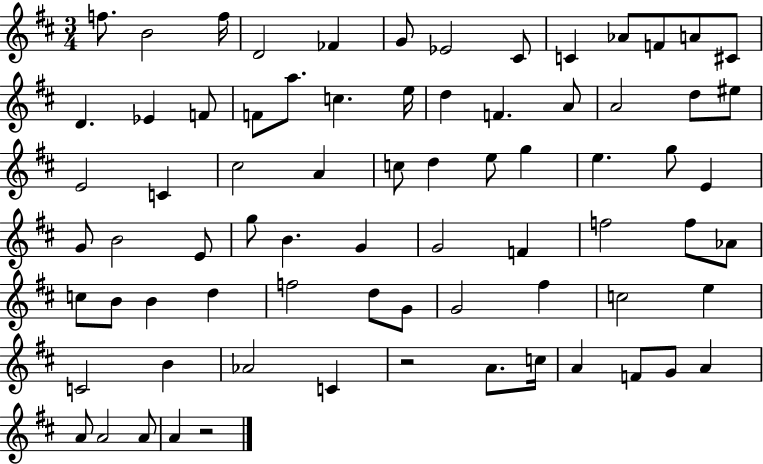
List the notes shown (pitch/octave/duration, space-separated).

F5/e. B4/h F5/s D4/h Fb4/q G4/e Eb4/h C#4/e C4/q Ab4/e F4/e A4/e C#4/e D4/q. Eb4/q F4/e F4/e A5/e. C5/q. E5/s D5/q F4/q. A4/e A4/h D5/e E#5/e E4/h C4/q C#5/h A4/q C5/e D5/q E5/e G5/q E5/q. G5/e E4/q G4/e B4/h E4/e G5/e B4/q. G4/q G4/h F4/q F5/h F5/e Ab4/e C5/e B4/e B4/q D5/q F5/h D5/e G4/e G4/h F#5/q C5/h E5/q C4/h B4/q Ab4/h C4/q R/h A4/e. C5/s A4/q F4/e G4/e A4/q A4/e A4/h A4/e A4/q R/h